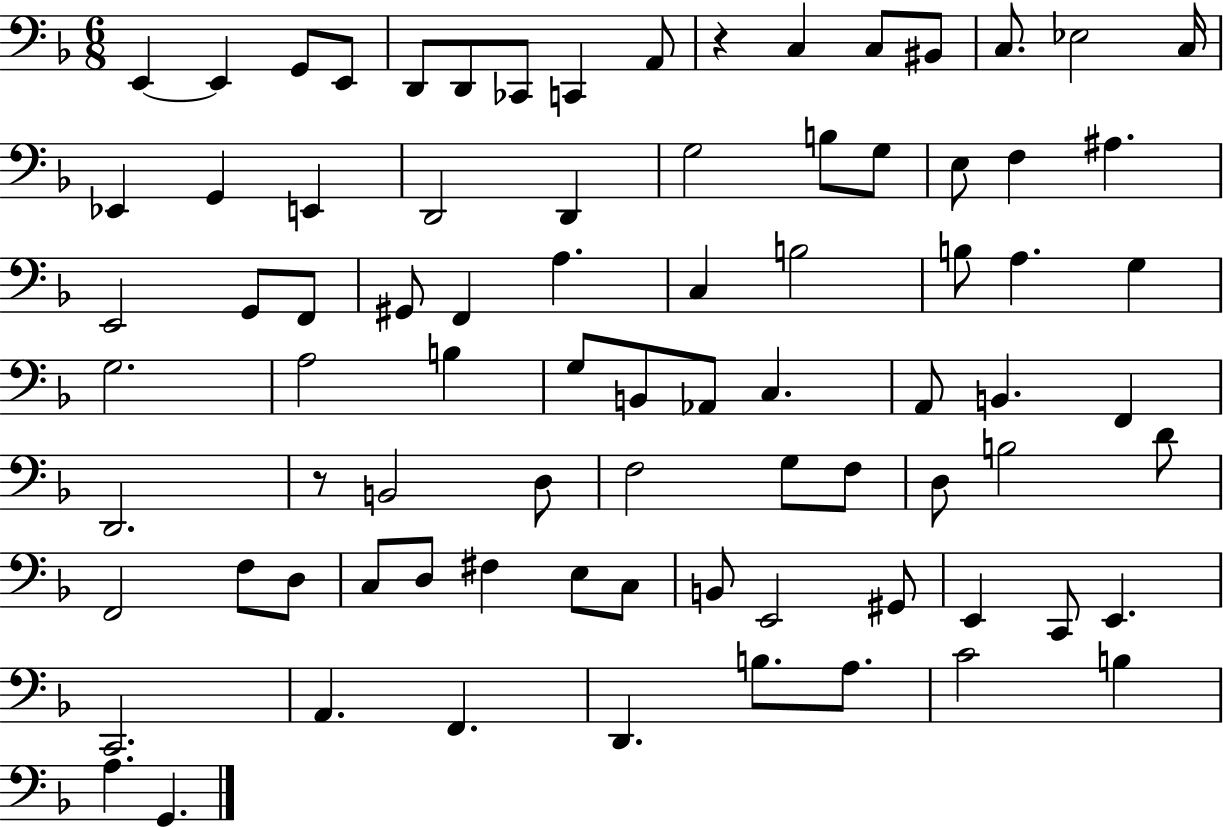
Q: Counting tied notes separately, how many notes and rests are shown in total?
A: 82